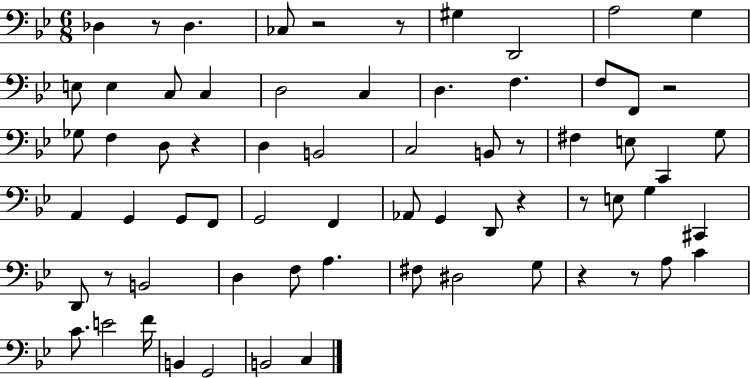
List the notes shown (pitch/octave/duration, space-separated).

Db3/q R/e Db3/q. Cb3/e R/h R/e G#3/q D2/h A3/h G3/q E3/e E3/q C3/e C3/q D3/h C3/q D3/q. F3/q. F3/e F2/e R/h Gb3/e F3/q D3/e R/q D3/q B2/h C3/h B2/e R/e F#3/q E3/e C2/q G3/e A2/q G2/q G2/e F2/e G2/h F2/q Ab2/e G2/q D2/e R/q R/e E3/e G3/q C#2/q D2/e R/e B2/h D3/q F3/e A3/q. F#3/e D#3/h G3/e R/q R/e A3/e C4/q C4/e. E4/h F4/s B2/q G2/h B2/h C3/q